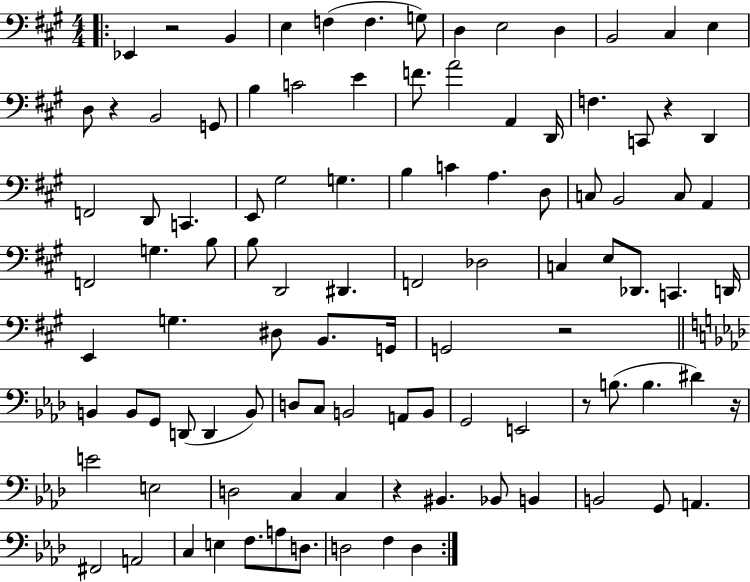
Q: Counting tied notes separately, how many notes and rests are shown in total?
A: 102